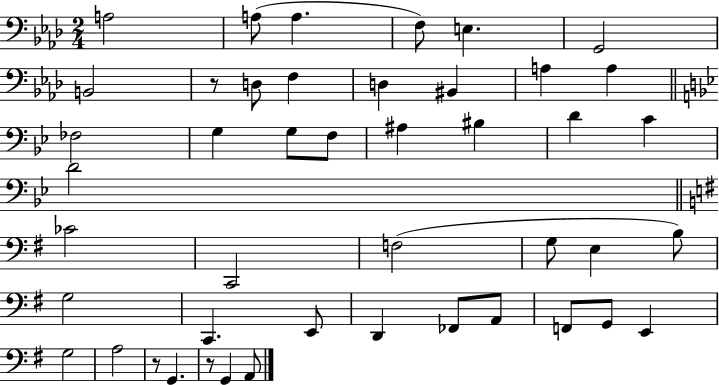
{
  \clef bass
  \numericTimeSignature
  \time 2/4
  \key aes \major
  a2 | a8( a4. | f8) e4. | g,2 | \break b,2 | r8 d8 f4 | d4 bis,4 | a4 a4 | \break \bar "||" \break \key bes \major fes2 | g4 g8 f8 | ais4 bis4 | d'4 c'4 | \break d'2 | \bar "||" \break \key g \major ces'2 | c,2 | f2( | g8 e4 b8) | \break g2 | c,4. e,8 | d,4 fes,8 a,8 | f,8 g,8 e,4 | \break g2 | a2 | r8 g,4. | r8 g,4 a,8 | \break \bar "|."
}